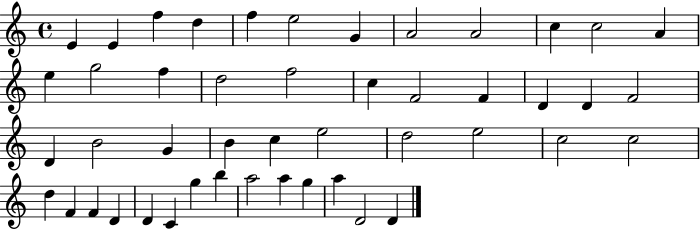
{
  \clef treble
  \time 4/4
  \defaultTimeSignature
  \key c \major
  e'4 e'4 f''4 d''4 | f''4 e''2 g'4 | a'2 a'2 | c''4 c''2 a'4 | \break e''4 g''2 f''4 | d''2 f''2 | c''4 f'2 f'4 | d'4 d'4 f'2 | \break d'4 b'2 g'4 | b'4 c''4 e''2 | d''2 e''2 | c''2 c''2 | \break d''4 f'4 f'4 d'4 | d'4 c'4 g''4 b''4 | a''2 a''4 g''4 | a''4 d'2 d'4 | \break \bar "|."
}